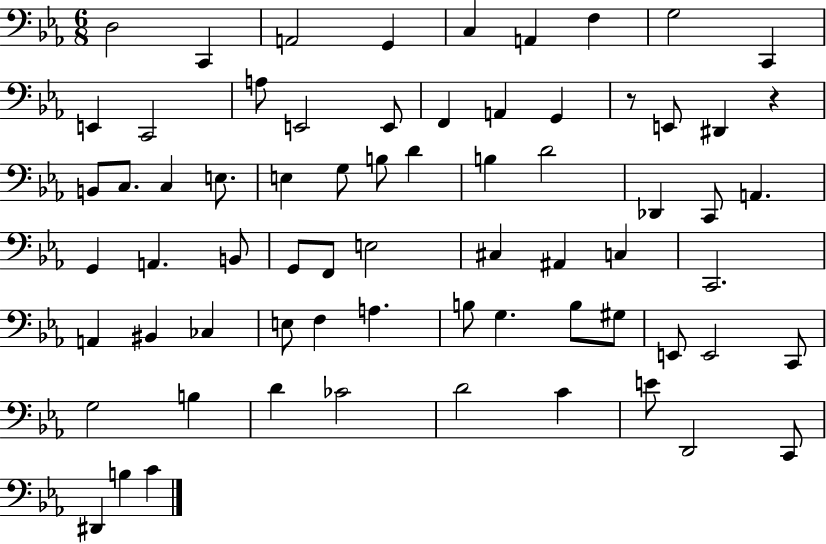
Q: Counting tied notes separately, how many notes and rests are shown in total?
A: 69